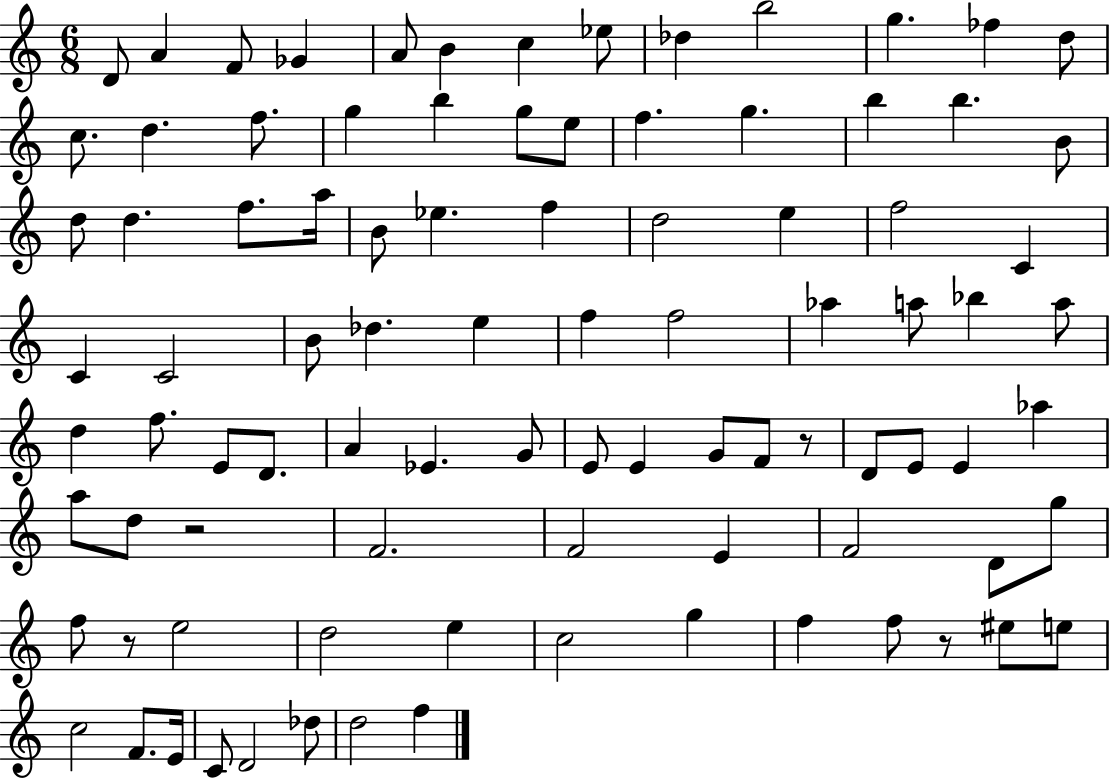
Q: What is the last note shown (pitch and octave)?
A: F5